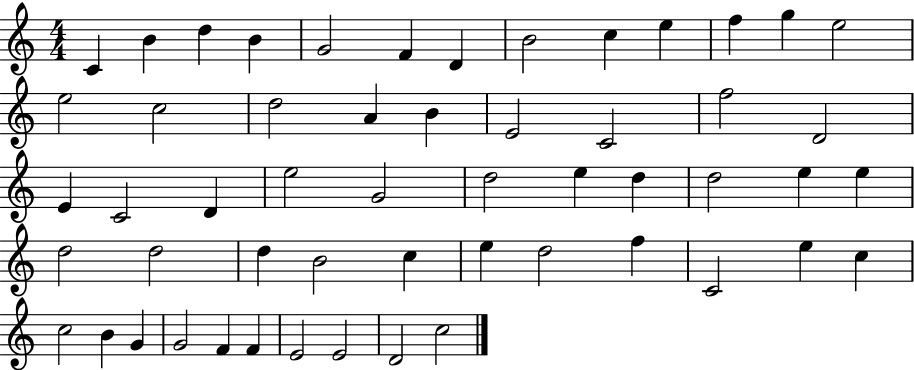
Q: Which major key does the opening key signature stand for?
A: C major